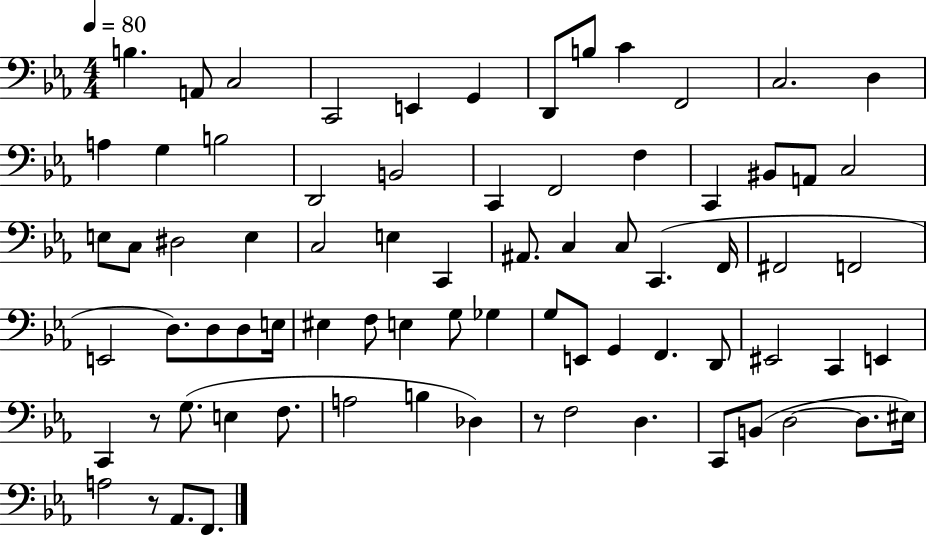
B3/q. A2/e C3/h C2/h E2/q G2/q D2/e B3/e C4/q F2/h C3/h. D3/q A3/q G3/q B3/h D2/h B2/h C2/q F2/h F3/q C2/q B#2/e A2/e C3/h E3/e C3/e D#3/h E3/q C3/h E3/q C2/q A#2/e. C3/q C3/e C2/q. F2/s F#2/h F2/h E2/h D3/e. D3/e D3/e E3/s E#3/q F3/e E3/q G3/e Gb3/q G3/e E2/e G2/q F2/q. D2/e E#2/h C2/q E2/q C2/q R/e G3/e. E3/q F3/e. A3/h B3/q Db3/q R/e F3/h D3/q. C2/e B2/e D3/h D3/e. E#3/s A3/h R/e Ab2/e. F2/e.